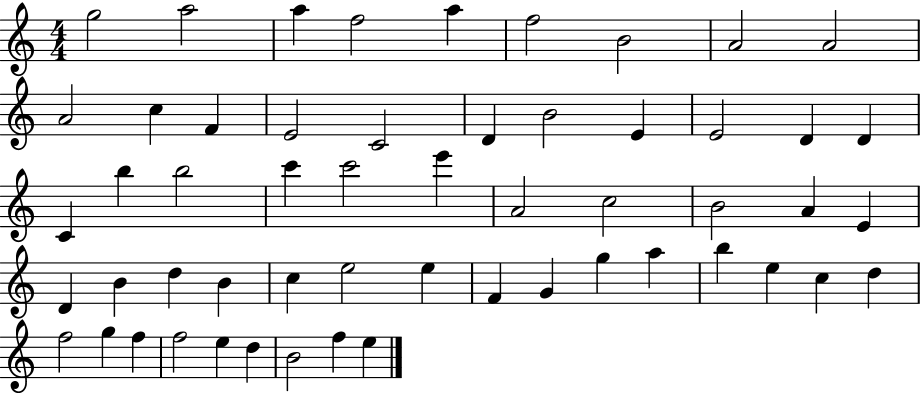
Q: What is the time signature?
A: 4/4